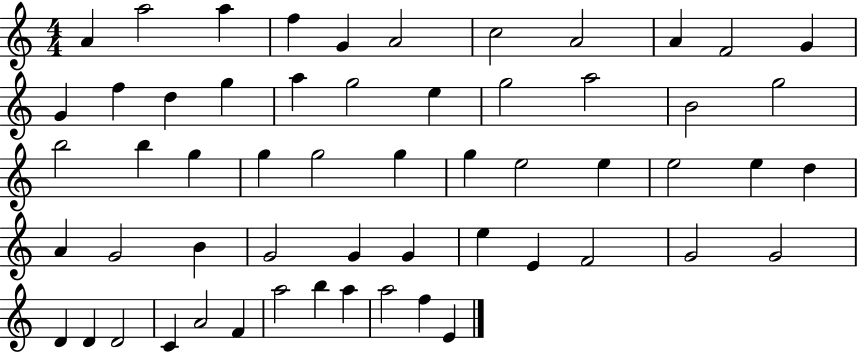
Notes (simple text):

A4/q A5/h A5/q F5/q G4/q A4/h C5/h A4/h A4/q F4/h G4/q G4/q F5/q D5/q G5/q A5/q G5/h E5/q G5/h A5/h B4/h G5/h B5/h B5/q G5/q G5/q G5/h G5/q G5/q E5/h E5/q E5/h E5/q D5/q A4/q G4/h B4/q G4/h G4/q G4/q E5/q E4/q F4/h G4/h G4/h D4/q D4/q D4/h C4/q A4/h F4/q A5/h B5/q A5/q A5/h F5/q E4/q